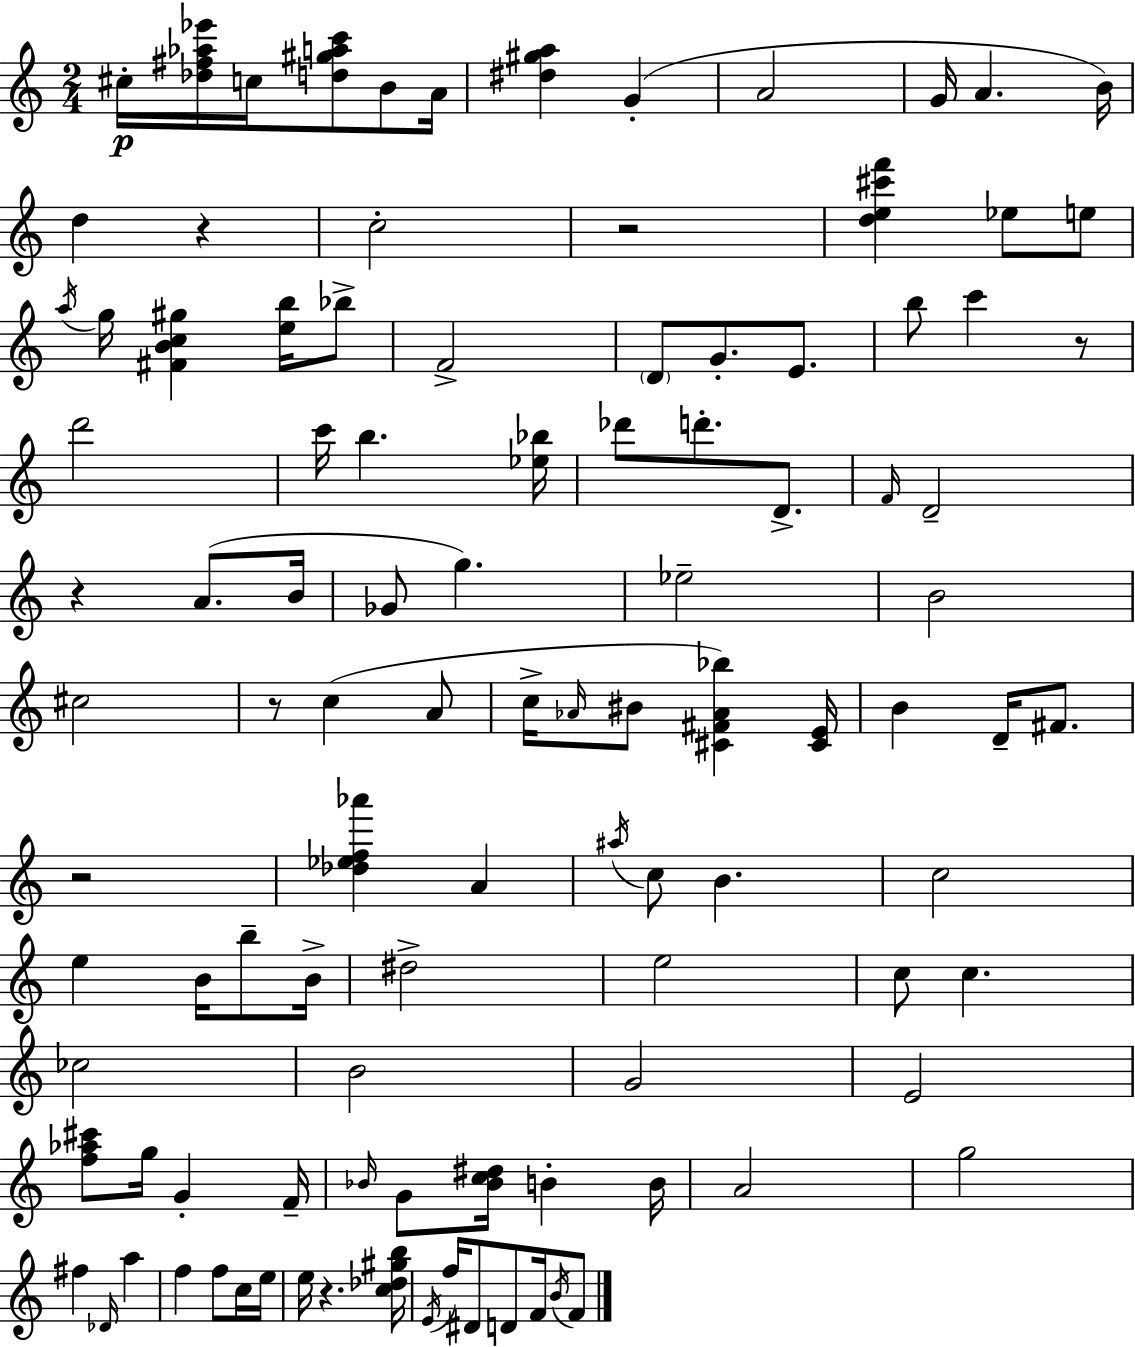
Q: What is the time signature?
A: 2/4